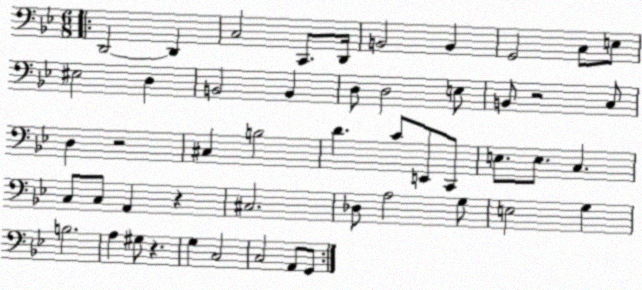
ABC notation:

X:1
T:
M:6/8
L:1/8
K:Bb clef=bass
|: D,,4- D,,2 | C,4 C,,3/2 D,,/2 | =B,,4 =B,,2 | G,,4 C, =E, |
^E,4 D,2 | =B,,4 =B,,2 | D, D,4 =E, | =B,, z4 C, |
D,2 z4 | ^C,2 =B,4 | D3 C =E,, C,, | =E,3/2 =E,3/2 C,3 |
C, C, A,,2 z2 | ^C,6 | _D, A,4 G, | =E,4 G,2 |
=B,6 | A,2 ^G, z3 | G,2 C,4 | C,4 A,, G,, :|